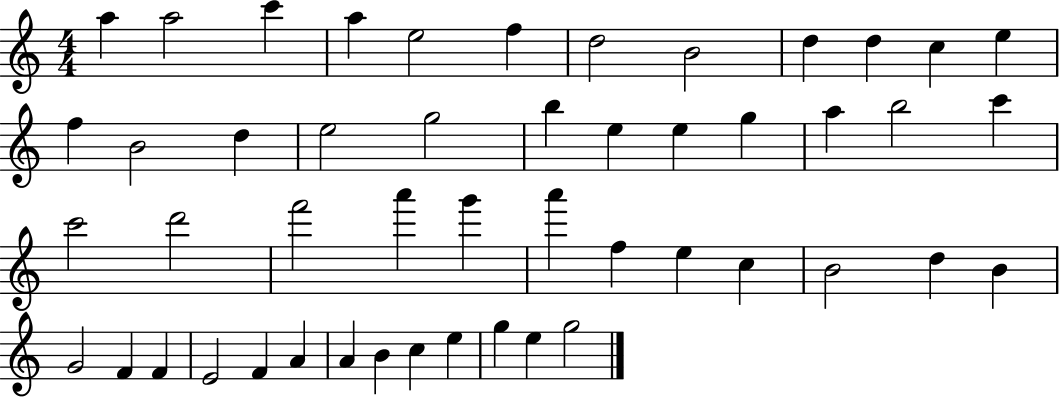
X:1
T:
M:4/4
L:1/8
K:C
a2 a4 c'2 | a2 e4 f2 | d4 B4 | d2 d2 c2 e2 |
f2 B4 d2 | e4 g4 | b2 e2 e2 g2 | a2 b4 c'2 |
c'4 d'4 | f'4 a'2 g'2 | a'2 f2 e2 c2 | B4 d2 B2 |
G4 F2 F2 | E4 F2 A2 | A2 B2 c2 e2 | g2 e2 g4 |]